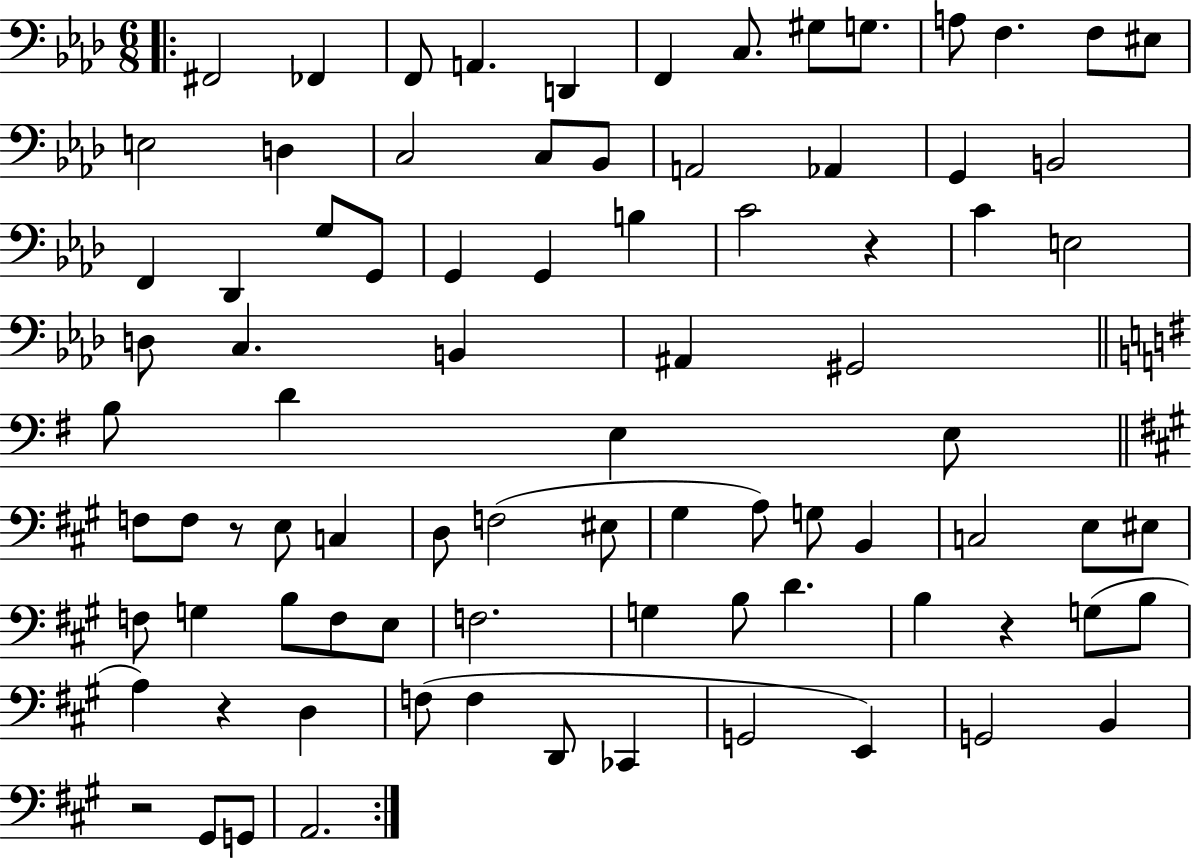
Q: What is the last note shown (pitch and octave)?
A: A2